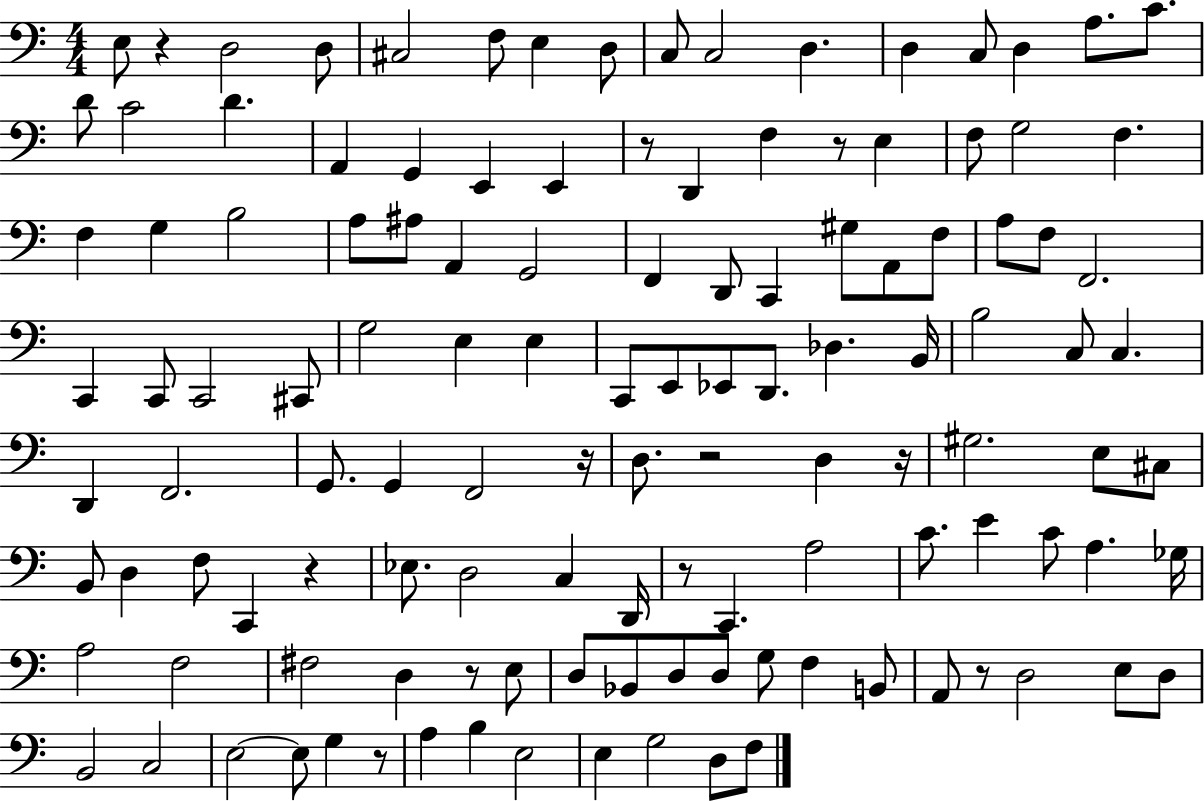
X:1
T:
M:4/4
L:1/8
K:C clef=bass
E, z2 D,4 D, | ^C,4 F, E,2 D, | C, C,4 D,3 | D,2 C, D,2 A,3/2 C3/2 |
D C4 D3 | A,,2 G,,2 E,,2 E,,2 | z D,,2 F,2 z E,2 | F, G,4 F,3 |
F,2 G,2 B,4 | A, ^A, =A,,2 G,,4 | F,,2 D,, C,,2 ^G, A,, F, | A, F, F,,6 |
C,,2 C,, C,,4 ^C,, | G,4 E,2 E,2 | C,, E,, _E,, D,,3/2 _D,3 B,,/2 | B,4 C, C,3 |
D,,2 F,,6 | G,,3/2 G,,2 F,,4 z/2 | D,3/2 z4 D,2 z/2 | ^G,6 E, ^C, |
B,, D,2 F, C,,2 z2 | _E,3/2 D,4 C,2 D,,/2 | z C,,3 A,4 | C3/2 E2 C A,3 _G,/2 |
A,4 F,4 | ^F,4 D,2 z E, | D, _B,, D, D, G, F,2 =B,, | A,, z D,4 E, D, |
B,,4 C,4 | E,4- E, G,2 z | A,2 B,2 E,4 | E,2 G,4 D, F, |]